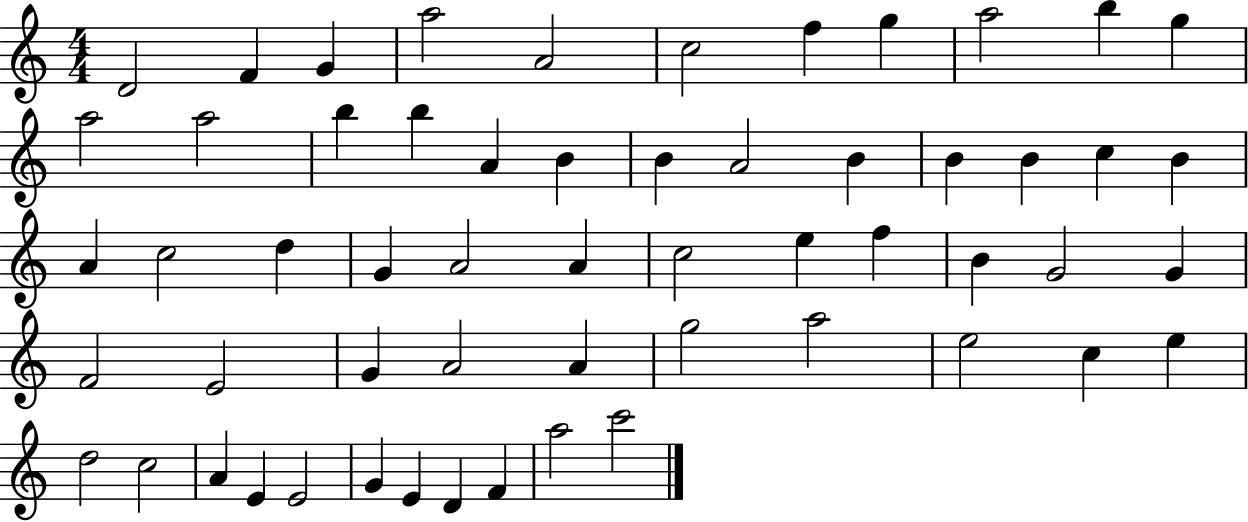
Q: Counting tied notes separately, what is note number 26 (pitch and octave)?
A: C5